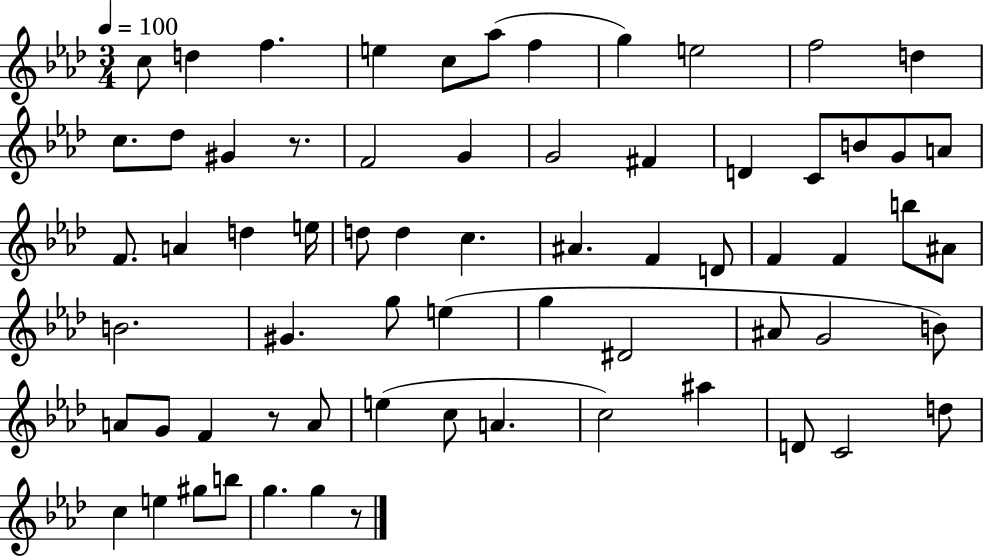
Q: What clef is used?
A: treble